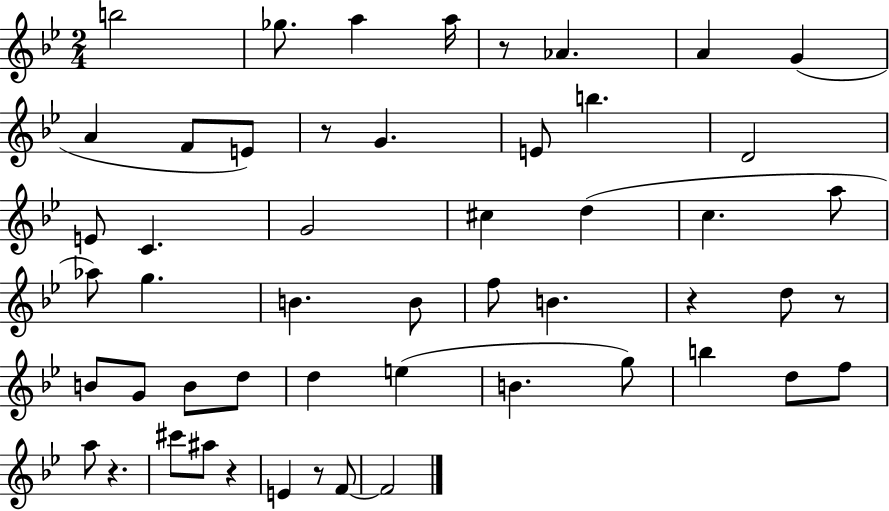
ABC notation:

X:1
T:
M:2/4
L:1/8
K:Bb
=b4 | _g3/2 a2 a/2 | z _A3 | A2 (G2 |
A2 F =E) | z G3 | =E =b3 | D4 |
=E C3 | G4 | ^c2 (d2 | c3 a |
_a) g3 | =B3 =B | f =B3 | z2 d z |
=B G =B d | d2 (=e2 | =B3 g) | =b2 d f |
a z3 | ^c' ^a z2 | =E2 z F- | F4 |]